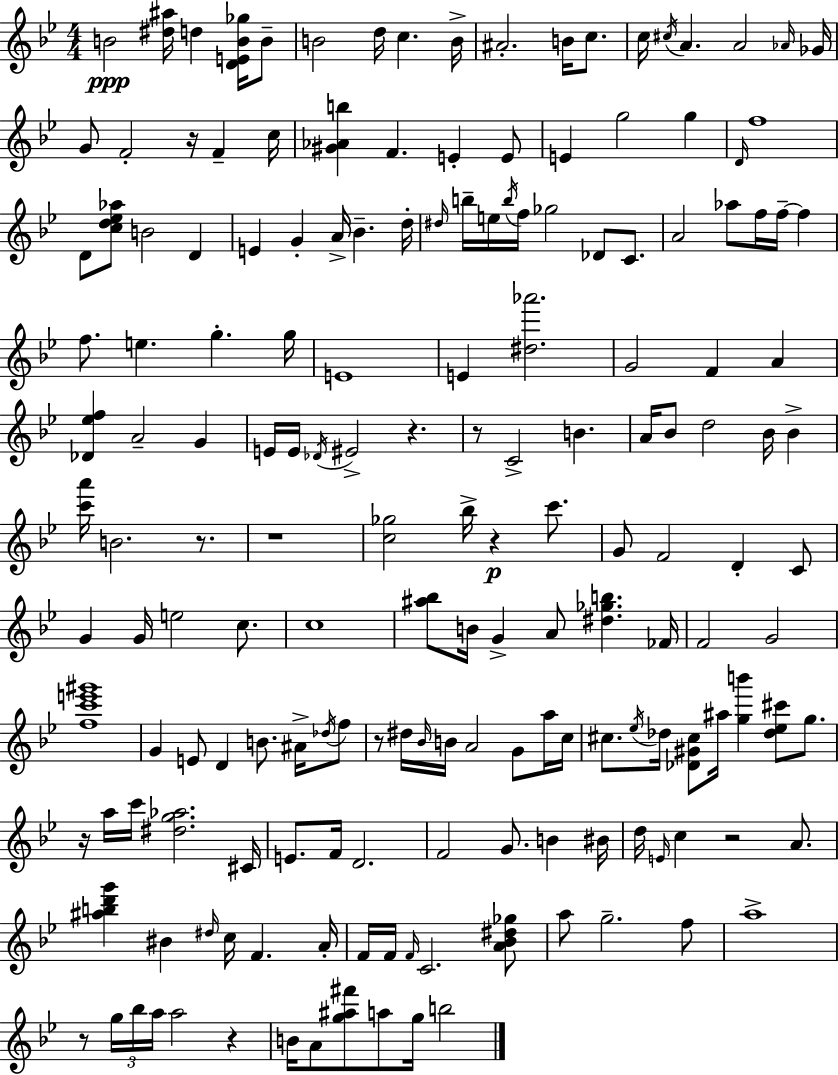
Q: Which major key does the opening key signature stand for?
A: Bb major